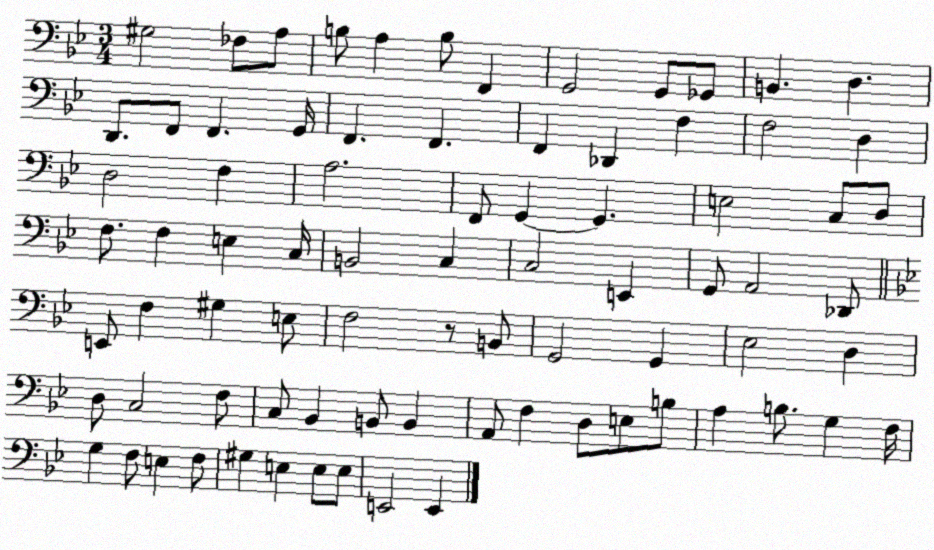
X:1
T:
M:3/4
L:1/8
K:Bb clef=bass
^G,4 _F, A, | =B, A,2 =B, F,,2 | G,,4 G,, _G,, | =B,,3 D,3 |
D,,3/2 F,, F,,3 G,,/2 | F,,3 F,,3 | F,,2 _D,,2 F,2 | F,4 D,2 |
D,4 F,2 | A,6 | F,, G,,2- G,,3 | =E,4 C, D, |
F,3/2 F,2 =E,2 C,/2 | =B,,4 C,2 | C,4 =E,,2 | G,, A,,4 _D,, ||
K:Gm clef=bass
=E,, F,2 ^G,2 =E, | F,4 z =B,, | G,,4 G,,2 | E,4 D,2 |
D, C,4 F, | C, B,,2 =B,, =B,,2 | A,, F,2 D, =E, =B, | A,2 =B,3/2 G,2 F,/2 |
G,2 F, =E,2 F, | ^G,2 =E,2 =E, =E, | =E,,4 =E,,2 |]